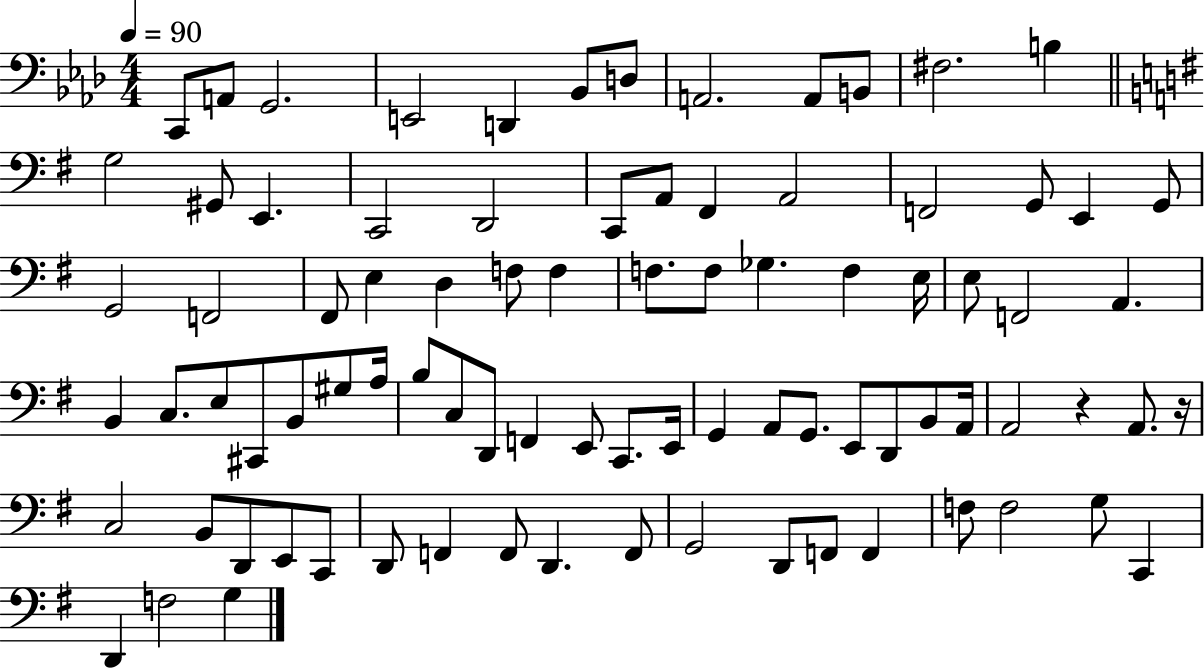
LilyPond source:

{
  \clef bass
  \numericTimeSignature
  \time 4/4
  \key aes \major
  \tempo 4 = 90
  c,8 a,8 g,2. | e,2 d,4 bes,8 d8 | a,2. a,8 b,8 | fis2. b4 | \break \bar "||" \break \key g \major g2 gis,8 e,4. | c,2 d,2 | c,8 a,8 fis,4 a,2 | f,2 g,8 e,4 g,8 | \break g,2 f,2 | fis,8 e4 d4 f8 f4 | f8. f8 ges4. f4 e16 | e8 f,2 a,4. | \break b,4 c8. e8 cis,8 b,8 gis8 a16 | b8 c8 d,8 f,4 e,8 c,8. e,16 | g,4 a,8 g,8. e,8 d,8 b,8 a,16 | a,2 r4 a,8. r16 | \break c2 b,8 d,8 e,8 c,8 | d,8 f,4 f,8 d,4. f,8 | g,2 d,8 f,8 f,4 | f8 f2 g8 c,4 | \break d,4 f2 g4 | \bar "|."
}